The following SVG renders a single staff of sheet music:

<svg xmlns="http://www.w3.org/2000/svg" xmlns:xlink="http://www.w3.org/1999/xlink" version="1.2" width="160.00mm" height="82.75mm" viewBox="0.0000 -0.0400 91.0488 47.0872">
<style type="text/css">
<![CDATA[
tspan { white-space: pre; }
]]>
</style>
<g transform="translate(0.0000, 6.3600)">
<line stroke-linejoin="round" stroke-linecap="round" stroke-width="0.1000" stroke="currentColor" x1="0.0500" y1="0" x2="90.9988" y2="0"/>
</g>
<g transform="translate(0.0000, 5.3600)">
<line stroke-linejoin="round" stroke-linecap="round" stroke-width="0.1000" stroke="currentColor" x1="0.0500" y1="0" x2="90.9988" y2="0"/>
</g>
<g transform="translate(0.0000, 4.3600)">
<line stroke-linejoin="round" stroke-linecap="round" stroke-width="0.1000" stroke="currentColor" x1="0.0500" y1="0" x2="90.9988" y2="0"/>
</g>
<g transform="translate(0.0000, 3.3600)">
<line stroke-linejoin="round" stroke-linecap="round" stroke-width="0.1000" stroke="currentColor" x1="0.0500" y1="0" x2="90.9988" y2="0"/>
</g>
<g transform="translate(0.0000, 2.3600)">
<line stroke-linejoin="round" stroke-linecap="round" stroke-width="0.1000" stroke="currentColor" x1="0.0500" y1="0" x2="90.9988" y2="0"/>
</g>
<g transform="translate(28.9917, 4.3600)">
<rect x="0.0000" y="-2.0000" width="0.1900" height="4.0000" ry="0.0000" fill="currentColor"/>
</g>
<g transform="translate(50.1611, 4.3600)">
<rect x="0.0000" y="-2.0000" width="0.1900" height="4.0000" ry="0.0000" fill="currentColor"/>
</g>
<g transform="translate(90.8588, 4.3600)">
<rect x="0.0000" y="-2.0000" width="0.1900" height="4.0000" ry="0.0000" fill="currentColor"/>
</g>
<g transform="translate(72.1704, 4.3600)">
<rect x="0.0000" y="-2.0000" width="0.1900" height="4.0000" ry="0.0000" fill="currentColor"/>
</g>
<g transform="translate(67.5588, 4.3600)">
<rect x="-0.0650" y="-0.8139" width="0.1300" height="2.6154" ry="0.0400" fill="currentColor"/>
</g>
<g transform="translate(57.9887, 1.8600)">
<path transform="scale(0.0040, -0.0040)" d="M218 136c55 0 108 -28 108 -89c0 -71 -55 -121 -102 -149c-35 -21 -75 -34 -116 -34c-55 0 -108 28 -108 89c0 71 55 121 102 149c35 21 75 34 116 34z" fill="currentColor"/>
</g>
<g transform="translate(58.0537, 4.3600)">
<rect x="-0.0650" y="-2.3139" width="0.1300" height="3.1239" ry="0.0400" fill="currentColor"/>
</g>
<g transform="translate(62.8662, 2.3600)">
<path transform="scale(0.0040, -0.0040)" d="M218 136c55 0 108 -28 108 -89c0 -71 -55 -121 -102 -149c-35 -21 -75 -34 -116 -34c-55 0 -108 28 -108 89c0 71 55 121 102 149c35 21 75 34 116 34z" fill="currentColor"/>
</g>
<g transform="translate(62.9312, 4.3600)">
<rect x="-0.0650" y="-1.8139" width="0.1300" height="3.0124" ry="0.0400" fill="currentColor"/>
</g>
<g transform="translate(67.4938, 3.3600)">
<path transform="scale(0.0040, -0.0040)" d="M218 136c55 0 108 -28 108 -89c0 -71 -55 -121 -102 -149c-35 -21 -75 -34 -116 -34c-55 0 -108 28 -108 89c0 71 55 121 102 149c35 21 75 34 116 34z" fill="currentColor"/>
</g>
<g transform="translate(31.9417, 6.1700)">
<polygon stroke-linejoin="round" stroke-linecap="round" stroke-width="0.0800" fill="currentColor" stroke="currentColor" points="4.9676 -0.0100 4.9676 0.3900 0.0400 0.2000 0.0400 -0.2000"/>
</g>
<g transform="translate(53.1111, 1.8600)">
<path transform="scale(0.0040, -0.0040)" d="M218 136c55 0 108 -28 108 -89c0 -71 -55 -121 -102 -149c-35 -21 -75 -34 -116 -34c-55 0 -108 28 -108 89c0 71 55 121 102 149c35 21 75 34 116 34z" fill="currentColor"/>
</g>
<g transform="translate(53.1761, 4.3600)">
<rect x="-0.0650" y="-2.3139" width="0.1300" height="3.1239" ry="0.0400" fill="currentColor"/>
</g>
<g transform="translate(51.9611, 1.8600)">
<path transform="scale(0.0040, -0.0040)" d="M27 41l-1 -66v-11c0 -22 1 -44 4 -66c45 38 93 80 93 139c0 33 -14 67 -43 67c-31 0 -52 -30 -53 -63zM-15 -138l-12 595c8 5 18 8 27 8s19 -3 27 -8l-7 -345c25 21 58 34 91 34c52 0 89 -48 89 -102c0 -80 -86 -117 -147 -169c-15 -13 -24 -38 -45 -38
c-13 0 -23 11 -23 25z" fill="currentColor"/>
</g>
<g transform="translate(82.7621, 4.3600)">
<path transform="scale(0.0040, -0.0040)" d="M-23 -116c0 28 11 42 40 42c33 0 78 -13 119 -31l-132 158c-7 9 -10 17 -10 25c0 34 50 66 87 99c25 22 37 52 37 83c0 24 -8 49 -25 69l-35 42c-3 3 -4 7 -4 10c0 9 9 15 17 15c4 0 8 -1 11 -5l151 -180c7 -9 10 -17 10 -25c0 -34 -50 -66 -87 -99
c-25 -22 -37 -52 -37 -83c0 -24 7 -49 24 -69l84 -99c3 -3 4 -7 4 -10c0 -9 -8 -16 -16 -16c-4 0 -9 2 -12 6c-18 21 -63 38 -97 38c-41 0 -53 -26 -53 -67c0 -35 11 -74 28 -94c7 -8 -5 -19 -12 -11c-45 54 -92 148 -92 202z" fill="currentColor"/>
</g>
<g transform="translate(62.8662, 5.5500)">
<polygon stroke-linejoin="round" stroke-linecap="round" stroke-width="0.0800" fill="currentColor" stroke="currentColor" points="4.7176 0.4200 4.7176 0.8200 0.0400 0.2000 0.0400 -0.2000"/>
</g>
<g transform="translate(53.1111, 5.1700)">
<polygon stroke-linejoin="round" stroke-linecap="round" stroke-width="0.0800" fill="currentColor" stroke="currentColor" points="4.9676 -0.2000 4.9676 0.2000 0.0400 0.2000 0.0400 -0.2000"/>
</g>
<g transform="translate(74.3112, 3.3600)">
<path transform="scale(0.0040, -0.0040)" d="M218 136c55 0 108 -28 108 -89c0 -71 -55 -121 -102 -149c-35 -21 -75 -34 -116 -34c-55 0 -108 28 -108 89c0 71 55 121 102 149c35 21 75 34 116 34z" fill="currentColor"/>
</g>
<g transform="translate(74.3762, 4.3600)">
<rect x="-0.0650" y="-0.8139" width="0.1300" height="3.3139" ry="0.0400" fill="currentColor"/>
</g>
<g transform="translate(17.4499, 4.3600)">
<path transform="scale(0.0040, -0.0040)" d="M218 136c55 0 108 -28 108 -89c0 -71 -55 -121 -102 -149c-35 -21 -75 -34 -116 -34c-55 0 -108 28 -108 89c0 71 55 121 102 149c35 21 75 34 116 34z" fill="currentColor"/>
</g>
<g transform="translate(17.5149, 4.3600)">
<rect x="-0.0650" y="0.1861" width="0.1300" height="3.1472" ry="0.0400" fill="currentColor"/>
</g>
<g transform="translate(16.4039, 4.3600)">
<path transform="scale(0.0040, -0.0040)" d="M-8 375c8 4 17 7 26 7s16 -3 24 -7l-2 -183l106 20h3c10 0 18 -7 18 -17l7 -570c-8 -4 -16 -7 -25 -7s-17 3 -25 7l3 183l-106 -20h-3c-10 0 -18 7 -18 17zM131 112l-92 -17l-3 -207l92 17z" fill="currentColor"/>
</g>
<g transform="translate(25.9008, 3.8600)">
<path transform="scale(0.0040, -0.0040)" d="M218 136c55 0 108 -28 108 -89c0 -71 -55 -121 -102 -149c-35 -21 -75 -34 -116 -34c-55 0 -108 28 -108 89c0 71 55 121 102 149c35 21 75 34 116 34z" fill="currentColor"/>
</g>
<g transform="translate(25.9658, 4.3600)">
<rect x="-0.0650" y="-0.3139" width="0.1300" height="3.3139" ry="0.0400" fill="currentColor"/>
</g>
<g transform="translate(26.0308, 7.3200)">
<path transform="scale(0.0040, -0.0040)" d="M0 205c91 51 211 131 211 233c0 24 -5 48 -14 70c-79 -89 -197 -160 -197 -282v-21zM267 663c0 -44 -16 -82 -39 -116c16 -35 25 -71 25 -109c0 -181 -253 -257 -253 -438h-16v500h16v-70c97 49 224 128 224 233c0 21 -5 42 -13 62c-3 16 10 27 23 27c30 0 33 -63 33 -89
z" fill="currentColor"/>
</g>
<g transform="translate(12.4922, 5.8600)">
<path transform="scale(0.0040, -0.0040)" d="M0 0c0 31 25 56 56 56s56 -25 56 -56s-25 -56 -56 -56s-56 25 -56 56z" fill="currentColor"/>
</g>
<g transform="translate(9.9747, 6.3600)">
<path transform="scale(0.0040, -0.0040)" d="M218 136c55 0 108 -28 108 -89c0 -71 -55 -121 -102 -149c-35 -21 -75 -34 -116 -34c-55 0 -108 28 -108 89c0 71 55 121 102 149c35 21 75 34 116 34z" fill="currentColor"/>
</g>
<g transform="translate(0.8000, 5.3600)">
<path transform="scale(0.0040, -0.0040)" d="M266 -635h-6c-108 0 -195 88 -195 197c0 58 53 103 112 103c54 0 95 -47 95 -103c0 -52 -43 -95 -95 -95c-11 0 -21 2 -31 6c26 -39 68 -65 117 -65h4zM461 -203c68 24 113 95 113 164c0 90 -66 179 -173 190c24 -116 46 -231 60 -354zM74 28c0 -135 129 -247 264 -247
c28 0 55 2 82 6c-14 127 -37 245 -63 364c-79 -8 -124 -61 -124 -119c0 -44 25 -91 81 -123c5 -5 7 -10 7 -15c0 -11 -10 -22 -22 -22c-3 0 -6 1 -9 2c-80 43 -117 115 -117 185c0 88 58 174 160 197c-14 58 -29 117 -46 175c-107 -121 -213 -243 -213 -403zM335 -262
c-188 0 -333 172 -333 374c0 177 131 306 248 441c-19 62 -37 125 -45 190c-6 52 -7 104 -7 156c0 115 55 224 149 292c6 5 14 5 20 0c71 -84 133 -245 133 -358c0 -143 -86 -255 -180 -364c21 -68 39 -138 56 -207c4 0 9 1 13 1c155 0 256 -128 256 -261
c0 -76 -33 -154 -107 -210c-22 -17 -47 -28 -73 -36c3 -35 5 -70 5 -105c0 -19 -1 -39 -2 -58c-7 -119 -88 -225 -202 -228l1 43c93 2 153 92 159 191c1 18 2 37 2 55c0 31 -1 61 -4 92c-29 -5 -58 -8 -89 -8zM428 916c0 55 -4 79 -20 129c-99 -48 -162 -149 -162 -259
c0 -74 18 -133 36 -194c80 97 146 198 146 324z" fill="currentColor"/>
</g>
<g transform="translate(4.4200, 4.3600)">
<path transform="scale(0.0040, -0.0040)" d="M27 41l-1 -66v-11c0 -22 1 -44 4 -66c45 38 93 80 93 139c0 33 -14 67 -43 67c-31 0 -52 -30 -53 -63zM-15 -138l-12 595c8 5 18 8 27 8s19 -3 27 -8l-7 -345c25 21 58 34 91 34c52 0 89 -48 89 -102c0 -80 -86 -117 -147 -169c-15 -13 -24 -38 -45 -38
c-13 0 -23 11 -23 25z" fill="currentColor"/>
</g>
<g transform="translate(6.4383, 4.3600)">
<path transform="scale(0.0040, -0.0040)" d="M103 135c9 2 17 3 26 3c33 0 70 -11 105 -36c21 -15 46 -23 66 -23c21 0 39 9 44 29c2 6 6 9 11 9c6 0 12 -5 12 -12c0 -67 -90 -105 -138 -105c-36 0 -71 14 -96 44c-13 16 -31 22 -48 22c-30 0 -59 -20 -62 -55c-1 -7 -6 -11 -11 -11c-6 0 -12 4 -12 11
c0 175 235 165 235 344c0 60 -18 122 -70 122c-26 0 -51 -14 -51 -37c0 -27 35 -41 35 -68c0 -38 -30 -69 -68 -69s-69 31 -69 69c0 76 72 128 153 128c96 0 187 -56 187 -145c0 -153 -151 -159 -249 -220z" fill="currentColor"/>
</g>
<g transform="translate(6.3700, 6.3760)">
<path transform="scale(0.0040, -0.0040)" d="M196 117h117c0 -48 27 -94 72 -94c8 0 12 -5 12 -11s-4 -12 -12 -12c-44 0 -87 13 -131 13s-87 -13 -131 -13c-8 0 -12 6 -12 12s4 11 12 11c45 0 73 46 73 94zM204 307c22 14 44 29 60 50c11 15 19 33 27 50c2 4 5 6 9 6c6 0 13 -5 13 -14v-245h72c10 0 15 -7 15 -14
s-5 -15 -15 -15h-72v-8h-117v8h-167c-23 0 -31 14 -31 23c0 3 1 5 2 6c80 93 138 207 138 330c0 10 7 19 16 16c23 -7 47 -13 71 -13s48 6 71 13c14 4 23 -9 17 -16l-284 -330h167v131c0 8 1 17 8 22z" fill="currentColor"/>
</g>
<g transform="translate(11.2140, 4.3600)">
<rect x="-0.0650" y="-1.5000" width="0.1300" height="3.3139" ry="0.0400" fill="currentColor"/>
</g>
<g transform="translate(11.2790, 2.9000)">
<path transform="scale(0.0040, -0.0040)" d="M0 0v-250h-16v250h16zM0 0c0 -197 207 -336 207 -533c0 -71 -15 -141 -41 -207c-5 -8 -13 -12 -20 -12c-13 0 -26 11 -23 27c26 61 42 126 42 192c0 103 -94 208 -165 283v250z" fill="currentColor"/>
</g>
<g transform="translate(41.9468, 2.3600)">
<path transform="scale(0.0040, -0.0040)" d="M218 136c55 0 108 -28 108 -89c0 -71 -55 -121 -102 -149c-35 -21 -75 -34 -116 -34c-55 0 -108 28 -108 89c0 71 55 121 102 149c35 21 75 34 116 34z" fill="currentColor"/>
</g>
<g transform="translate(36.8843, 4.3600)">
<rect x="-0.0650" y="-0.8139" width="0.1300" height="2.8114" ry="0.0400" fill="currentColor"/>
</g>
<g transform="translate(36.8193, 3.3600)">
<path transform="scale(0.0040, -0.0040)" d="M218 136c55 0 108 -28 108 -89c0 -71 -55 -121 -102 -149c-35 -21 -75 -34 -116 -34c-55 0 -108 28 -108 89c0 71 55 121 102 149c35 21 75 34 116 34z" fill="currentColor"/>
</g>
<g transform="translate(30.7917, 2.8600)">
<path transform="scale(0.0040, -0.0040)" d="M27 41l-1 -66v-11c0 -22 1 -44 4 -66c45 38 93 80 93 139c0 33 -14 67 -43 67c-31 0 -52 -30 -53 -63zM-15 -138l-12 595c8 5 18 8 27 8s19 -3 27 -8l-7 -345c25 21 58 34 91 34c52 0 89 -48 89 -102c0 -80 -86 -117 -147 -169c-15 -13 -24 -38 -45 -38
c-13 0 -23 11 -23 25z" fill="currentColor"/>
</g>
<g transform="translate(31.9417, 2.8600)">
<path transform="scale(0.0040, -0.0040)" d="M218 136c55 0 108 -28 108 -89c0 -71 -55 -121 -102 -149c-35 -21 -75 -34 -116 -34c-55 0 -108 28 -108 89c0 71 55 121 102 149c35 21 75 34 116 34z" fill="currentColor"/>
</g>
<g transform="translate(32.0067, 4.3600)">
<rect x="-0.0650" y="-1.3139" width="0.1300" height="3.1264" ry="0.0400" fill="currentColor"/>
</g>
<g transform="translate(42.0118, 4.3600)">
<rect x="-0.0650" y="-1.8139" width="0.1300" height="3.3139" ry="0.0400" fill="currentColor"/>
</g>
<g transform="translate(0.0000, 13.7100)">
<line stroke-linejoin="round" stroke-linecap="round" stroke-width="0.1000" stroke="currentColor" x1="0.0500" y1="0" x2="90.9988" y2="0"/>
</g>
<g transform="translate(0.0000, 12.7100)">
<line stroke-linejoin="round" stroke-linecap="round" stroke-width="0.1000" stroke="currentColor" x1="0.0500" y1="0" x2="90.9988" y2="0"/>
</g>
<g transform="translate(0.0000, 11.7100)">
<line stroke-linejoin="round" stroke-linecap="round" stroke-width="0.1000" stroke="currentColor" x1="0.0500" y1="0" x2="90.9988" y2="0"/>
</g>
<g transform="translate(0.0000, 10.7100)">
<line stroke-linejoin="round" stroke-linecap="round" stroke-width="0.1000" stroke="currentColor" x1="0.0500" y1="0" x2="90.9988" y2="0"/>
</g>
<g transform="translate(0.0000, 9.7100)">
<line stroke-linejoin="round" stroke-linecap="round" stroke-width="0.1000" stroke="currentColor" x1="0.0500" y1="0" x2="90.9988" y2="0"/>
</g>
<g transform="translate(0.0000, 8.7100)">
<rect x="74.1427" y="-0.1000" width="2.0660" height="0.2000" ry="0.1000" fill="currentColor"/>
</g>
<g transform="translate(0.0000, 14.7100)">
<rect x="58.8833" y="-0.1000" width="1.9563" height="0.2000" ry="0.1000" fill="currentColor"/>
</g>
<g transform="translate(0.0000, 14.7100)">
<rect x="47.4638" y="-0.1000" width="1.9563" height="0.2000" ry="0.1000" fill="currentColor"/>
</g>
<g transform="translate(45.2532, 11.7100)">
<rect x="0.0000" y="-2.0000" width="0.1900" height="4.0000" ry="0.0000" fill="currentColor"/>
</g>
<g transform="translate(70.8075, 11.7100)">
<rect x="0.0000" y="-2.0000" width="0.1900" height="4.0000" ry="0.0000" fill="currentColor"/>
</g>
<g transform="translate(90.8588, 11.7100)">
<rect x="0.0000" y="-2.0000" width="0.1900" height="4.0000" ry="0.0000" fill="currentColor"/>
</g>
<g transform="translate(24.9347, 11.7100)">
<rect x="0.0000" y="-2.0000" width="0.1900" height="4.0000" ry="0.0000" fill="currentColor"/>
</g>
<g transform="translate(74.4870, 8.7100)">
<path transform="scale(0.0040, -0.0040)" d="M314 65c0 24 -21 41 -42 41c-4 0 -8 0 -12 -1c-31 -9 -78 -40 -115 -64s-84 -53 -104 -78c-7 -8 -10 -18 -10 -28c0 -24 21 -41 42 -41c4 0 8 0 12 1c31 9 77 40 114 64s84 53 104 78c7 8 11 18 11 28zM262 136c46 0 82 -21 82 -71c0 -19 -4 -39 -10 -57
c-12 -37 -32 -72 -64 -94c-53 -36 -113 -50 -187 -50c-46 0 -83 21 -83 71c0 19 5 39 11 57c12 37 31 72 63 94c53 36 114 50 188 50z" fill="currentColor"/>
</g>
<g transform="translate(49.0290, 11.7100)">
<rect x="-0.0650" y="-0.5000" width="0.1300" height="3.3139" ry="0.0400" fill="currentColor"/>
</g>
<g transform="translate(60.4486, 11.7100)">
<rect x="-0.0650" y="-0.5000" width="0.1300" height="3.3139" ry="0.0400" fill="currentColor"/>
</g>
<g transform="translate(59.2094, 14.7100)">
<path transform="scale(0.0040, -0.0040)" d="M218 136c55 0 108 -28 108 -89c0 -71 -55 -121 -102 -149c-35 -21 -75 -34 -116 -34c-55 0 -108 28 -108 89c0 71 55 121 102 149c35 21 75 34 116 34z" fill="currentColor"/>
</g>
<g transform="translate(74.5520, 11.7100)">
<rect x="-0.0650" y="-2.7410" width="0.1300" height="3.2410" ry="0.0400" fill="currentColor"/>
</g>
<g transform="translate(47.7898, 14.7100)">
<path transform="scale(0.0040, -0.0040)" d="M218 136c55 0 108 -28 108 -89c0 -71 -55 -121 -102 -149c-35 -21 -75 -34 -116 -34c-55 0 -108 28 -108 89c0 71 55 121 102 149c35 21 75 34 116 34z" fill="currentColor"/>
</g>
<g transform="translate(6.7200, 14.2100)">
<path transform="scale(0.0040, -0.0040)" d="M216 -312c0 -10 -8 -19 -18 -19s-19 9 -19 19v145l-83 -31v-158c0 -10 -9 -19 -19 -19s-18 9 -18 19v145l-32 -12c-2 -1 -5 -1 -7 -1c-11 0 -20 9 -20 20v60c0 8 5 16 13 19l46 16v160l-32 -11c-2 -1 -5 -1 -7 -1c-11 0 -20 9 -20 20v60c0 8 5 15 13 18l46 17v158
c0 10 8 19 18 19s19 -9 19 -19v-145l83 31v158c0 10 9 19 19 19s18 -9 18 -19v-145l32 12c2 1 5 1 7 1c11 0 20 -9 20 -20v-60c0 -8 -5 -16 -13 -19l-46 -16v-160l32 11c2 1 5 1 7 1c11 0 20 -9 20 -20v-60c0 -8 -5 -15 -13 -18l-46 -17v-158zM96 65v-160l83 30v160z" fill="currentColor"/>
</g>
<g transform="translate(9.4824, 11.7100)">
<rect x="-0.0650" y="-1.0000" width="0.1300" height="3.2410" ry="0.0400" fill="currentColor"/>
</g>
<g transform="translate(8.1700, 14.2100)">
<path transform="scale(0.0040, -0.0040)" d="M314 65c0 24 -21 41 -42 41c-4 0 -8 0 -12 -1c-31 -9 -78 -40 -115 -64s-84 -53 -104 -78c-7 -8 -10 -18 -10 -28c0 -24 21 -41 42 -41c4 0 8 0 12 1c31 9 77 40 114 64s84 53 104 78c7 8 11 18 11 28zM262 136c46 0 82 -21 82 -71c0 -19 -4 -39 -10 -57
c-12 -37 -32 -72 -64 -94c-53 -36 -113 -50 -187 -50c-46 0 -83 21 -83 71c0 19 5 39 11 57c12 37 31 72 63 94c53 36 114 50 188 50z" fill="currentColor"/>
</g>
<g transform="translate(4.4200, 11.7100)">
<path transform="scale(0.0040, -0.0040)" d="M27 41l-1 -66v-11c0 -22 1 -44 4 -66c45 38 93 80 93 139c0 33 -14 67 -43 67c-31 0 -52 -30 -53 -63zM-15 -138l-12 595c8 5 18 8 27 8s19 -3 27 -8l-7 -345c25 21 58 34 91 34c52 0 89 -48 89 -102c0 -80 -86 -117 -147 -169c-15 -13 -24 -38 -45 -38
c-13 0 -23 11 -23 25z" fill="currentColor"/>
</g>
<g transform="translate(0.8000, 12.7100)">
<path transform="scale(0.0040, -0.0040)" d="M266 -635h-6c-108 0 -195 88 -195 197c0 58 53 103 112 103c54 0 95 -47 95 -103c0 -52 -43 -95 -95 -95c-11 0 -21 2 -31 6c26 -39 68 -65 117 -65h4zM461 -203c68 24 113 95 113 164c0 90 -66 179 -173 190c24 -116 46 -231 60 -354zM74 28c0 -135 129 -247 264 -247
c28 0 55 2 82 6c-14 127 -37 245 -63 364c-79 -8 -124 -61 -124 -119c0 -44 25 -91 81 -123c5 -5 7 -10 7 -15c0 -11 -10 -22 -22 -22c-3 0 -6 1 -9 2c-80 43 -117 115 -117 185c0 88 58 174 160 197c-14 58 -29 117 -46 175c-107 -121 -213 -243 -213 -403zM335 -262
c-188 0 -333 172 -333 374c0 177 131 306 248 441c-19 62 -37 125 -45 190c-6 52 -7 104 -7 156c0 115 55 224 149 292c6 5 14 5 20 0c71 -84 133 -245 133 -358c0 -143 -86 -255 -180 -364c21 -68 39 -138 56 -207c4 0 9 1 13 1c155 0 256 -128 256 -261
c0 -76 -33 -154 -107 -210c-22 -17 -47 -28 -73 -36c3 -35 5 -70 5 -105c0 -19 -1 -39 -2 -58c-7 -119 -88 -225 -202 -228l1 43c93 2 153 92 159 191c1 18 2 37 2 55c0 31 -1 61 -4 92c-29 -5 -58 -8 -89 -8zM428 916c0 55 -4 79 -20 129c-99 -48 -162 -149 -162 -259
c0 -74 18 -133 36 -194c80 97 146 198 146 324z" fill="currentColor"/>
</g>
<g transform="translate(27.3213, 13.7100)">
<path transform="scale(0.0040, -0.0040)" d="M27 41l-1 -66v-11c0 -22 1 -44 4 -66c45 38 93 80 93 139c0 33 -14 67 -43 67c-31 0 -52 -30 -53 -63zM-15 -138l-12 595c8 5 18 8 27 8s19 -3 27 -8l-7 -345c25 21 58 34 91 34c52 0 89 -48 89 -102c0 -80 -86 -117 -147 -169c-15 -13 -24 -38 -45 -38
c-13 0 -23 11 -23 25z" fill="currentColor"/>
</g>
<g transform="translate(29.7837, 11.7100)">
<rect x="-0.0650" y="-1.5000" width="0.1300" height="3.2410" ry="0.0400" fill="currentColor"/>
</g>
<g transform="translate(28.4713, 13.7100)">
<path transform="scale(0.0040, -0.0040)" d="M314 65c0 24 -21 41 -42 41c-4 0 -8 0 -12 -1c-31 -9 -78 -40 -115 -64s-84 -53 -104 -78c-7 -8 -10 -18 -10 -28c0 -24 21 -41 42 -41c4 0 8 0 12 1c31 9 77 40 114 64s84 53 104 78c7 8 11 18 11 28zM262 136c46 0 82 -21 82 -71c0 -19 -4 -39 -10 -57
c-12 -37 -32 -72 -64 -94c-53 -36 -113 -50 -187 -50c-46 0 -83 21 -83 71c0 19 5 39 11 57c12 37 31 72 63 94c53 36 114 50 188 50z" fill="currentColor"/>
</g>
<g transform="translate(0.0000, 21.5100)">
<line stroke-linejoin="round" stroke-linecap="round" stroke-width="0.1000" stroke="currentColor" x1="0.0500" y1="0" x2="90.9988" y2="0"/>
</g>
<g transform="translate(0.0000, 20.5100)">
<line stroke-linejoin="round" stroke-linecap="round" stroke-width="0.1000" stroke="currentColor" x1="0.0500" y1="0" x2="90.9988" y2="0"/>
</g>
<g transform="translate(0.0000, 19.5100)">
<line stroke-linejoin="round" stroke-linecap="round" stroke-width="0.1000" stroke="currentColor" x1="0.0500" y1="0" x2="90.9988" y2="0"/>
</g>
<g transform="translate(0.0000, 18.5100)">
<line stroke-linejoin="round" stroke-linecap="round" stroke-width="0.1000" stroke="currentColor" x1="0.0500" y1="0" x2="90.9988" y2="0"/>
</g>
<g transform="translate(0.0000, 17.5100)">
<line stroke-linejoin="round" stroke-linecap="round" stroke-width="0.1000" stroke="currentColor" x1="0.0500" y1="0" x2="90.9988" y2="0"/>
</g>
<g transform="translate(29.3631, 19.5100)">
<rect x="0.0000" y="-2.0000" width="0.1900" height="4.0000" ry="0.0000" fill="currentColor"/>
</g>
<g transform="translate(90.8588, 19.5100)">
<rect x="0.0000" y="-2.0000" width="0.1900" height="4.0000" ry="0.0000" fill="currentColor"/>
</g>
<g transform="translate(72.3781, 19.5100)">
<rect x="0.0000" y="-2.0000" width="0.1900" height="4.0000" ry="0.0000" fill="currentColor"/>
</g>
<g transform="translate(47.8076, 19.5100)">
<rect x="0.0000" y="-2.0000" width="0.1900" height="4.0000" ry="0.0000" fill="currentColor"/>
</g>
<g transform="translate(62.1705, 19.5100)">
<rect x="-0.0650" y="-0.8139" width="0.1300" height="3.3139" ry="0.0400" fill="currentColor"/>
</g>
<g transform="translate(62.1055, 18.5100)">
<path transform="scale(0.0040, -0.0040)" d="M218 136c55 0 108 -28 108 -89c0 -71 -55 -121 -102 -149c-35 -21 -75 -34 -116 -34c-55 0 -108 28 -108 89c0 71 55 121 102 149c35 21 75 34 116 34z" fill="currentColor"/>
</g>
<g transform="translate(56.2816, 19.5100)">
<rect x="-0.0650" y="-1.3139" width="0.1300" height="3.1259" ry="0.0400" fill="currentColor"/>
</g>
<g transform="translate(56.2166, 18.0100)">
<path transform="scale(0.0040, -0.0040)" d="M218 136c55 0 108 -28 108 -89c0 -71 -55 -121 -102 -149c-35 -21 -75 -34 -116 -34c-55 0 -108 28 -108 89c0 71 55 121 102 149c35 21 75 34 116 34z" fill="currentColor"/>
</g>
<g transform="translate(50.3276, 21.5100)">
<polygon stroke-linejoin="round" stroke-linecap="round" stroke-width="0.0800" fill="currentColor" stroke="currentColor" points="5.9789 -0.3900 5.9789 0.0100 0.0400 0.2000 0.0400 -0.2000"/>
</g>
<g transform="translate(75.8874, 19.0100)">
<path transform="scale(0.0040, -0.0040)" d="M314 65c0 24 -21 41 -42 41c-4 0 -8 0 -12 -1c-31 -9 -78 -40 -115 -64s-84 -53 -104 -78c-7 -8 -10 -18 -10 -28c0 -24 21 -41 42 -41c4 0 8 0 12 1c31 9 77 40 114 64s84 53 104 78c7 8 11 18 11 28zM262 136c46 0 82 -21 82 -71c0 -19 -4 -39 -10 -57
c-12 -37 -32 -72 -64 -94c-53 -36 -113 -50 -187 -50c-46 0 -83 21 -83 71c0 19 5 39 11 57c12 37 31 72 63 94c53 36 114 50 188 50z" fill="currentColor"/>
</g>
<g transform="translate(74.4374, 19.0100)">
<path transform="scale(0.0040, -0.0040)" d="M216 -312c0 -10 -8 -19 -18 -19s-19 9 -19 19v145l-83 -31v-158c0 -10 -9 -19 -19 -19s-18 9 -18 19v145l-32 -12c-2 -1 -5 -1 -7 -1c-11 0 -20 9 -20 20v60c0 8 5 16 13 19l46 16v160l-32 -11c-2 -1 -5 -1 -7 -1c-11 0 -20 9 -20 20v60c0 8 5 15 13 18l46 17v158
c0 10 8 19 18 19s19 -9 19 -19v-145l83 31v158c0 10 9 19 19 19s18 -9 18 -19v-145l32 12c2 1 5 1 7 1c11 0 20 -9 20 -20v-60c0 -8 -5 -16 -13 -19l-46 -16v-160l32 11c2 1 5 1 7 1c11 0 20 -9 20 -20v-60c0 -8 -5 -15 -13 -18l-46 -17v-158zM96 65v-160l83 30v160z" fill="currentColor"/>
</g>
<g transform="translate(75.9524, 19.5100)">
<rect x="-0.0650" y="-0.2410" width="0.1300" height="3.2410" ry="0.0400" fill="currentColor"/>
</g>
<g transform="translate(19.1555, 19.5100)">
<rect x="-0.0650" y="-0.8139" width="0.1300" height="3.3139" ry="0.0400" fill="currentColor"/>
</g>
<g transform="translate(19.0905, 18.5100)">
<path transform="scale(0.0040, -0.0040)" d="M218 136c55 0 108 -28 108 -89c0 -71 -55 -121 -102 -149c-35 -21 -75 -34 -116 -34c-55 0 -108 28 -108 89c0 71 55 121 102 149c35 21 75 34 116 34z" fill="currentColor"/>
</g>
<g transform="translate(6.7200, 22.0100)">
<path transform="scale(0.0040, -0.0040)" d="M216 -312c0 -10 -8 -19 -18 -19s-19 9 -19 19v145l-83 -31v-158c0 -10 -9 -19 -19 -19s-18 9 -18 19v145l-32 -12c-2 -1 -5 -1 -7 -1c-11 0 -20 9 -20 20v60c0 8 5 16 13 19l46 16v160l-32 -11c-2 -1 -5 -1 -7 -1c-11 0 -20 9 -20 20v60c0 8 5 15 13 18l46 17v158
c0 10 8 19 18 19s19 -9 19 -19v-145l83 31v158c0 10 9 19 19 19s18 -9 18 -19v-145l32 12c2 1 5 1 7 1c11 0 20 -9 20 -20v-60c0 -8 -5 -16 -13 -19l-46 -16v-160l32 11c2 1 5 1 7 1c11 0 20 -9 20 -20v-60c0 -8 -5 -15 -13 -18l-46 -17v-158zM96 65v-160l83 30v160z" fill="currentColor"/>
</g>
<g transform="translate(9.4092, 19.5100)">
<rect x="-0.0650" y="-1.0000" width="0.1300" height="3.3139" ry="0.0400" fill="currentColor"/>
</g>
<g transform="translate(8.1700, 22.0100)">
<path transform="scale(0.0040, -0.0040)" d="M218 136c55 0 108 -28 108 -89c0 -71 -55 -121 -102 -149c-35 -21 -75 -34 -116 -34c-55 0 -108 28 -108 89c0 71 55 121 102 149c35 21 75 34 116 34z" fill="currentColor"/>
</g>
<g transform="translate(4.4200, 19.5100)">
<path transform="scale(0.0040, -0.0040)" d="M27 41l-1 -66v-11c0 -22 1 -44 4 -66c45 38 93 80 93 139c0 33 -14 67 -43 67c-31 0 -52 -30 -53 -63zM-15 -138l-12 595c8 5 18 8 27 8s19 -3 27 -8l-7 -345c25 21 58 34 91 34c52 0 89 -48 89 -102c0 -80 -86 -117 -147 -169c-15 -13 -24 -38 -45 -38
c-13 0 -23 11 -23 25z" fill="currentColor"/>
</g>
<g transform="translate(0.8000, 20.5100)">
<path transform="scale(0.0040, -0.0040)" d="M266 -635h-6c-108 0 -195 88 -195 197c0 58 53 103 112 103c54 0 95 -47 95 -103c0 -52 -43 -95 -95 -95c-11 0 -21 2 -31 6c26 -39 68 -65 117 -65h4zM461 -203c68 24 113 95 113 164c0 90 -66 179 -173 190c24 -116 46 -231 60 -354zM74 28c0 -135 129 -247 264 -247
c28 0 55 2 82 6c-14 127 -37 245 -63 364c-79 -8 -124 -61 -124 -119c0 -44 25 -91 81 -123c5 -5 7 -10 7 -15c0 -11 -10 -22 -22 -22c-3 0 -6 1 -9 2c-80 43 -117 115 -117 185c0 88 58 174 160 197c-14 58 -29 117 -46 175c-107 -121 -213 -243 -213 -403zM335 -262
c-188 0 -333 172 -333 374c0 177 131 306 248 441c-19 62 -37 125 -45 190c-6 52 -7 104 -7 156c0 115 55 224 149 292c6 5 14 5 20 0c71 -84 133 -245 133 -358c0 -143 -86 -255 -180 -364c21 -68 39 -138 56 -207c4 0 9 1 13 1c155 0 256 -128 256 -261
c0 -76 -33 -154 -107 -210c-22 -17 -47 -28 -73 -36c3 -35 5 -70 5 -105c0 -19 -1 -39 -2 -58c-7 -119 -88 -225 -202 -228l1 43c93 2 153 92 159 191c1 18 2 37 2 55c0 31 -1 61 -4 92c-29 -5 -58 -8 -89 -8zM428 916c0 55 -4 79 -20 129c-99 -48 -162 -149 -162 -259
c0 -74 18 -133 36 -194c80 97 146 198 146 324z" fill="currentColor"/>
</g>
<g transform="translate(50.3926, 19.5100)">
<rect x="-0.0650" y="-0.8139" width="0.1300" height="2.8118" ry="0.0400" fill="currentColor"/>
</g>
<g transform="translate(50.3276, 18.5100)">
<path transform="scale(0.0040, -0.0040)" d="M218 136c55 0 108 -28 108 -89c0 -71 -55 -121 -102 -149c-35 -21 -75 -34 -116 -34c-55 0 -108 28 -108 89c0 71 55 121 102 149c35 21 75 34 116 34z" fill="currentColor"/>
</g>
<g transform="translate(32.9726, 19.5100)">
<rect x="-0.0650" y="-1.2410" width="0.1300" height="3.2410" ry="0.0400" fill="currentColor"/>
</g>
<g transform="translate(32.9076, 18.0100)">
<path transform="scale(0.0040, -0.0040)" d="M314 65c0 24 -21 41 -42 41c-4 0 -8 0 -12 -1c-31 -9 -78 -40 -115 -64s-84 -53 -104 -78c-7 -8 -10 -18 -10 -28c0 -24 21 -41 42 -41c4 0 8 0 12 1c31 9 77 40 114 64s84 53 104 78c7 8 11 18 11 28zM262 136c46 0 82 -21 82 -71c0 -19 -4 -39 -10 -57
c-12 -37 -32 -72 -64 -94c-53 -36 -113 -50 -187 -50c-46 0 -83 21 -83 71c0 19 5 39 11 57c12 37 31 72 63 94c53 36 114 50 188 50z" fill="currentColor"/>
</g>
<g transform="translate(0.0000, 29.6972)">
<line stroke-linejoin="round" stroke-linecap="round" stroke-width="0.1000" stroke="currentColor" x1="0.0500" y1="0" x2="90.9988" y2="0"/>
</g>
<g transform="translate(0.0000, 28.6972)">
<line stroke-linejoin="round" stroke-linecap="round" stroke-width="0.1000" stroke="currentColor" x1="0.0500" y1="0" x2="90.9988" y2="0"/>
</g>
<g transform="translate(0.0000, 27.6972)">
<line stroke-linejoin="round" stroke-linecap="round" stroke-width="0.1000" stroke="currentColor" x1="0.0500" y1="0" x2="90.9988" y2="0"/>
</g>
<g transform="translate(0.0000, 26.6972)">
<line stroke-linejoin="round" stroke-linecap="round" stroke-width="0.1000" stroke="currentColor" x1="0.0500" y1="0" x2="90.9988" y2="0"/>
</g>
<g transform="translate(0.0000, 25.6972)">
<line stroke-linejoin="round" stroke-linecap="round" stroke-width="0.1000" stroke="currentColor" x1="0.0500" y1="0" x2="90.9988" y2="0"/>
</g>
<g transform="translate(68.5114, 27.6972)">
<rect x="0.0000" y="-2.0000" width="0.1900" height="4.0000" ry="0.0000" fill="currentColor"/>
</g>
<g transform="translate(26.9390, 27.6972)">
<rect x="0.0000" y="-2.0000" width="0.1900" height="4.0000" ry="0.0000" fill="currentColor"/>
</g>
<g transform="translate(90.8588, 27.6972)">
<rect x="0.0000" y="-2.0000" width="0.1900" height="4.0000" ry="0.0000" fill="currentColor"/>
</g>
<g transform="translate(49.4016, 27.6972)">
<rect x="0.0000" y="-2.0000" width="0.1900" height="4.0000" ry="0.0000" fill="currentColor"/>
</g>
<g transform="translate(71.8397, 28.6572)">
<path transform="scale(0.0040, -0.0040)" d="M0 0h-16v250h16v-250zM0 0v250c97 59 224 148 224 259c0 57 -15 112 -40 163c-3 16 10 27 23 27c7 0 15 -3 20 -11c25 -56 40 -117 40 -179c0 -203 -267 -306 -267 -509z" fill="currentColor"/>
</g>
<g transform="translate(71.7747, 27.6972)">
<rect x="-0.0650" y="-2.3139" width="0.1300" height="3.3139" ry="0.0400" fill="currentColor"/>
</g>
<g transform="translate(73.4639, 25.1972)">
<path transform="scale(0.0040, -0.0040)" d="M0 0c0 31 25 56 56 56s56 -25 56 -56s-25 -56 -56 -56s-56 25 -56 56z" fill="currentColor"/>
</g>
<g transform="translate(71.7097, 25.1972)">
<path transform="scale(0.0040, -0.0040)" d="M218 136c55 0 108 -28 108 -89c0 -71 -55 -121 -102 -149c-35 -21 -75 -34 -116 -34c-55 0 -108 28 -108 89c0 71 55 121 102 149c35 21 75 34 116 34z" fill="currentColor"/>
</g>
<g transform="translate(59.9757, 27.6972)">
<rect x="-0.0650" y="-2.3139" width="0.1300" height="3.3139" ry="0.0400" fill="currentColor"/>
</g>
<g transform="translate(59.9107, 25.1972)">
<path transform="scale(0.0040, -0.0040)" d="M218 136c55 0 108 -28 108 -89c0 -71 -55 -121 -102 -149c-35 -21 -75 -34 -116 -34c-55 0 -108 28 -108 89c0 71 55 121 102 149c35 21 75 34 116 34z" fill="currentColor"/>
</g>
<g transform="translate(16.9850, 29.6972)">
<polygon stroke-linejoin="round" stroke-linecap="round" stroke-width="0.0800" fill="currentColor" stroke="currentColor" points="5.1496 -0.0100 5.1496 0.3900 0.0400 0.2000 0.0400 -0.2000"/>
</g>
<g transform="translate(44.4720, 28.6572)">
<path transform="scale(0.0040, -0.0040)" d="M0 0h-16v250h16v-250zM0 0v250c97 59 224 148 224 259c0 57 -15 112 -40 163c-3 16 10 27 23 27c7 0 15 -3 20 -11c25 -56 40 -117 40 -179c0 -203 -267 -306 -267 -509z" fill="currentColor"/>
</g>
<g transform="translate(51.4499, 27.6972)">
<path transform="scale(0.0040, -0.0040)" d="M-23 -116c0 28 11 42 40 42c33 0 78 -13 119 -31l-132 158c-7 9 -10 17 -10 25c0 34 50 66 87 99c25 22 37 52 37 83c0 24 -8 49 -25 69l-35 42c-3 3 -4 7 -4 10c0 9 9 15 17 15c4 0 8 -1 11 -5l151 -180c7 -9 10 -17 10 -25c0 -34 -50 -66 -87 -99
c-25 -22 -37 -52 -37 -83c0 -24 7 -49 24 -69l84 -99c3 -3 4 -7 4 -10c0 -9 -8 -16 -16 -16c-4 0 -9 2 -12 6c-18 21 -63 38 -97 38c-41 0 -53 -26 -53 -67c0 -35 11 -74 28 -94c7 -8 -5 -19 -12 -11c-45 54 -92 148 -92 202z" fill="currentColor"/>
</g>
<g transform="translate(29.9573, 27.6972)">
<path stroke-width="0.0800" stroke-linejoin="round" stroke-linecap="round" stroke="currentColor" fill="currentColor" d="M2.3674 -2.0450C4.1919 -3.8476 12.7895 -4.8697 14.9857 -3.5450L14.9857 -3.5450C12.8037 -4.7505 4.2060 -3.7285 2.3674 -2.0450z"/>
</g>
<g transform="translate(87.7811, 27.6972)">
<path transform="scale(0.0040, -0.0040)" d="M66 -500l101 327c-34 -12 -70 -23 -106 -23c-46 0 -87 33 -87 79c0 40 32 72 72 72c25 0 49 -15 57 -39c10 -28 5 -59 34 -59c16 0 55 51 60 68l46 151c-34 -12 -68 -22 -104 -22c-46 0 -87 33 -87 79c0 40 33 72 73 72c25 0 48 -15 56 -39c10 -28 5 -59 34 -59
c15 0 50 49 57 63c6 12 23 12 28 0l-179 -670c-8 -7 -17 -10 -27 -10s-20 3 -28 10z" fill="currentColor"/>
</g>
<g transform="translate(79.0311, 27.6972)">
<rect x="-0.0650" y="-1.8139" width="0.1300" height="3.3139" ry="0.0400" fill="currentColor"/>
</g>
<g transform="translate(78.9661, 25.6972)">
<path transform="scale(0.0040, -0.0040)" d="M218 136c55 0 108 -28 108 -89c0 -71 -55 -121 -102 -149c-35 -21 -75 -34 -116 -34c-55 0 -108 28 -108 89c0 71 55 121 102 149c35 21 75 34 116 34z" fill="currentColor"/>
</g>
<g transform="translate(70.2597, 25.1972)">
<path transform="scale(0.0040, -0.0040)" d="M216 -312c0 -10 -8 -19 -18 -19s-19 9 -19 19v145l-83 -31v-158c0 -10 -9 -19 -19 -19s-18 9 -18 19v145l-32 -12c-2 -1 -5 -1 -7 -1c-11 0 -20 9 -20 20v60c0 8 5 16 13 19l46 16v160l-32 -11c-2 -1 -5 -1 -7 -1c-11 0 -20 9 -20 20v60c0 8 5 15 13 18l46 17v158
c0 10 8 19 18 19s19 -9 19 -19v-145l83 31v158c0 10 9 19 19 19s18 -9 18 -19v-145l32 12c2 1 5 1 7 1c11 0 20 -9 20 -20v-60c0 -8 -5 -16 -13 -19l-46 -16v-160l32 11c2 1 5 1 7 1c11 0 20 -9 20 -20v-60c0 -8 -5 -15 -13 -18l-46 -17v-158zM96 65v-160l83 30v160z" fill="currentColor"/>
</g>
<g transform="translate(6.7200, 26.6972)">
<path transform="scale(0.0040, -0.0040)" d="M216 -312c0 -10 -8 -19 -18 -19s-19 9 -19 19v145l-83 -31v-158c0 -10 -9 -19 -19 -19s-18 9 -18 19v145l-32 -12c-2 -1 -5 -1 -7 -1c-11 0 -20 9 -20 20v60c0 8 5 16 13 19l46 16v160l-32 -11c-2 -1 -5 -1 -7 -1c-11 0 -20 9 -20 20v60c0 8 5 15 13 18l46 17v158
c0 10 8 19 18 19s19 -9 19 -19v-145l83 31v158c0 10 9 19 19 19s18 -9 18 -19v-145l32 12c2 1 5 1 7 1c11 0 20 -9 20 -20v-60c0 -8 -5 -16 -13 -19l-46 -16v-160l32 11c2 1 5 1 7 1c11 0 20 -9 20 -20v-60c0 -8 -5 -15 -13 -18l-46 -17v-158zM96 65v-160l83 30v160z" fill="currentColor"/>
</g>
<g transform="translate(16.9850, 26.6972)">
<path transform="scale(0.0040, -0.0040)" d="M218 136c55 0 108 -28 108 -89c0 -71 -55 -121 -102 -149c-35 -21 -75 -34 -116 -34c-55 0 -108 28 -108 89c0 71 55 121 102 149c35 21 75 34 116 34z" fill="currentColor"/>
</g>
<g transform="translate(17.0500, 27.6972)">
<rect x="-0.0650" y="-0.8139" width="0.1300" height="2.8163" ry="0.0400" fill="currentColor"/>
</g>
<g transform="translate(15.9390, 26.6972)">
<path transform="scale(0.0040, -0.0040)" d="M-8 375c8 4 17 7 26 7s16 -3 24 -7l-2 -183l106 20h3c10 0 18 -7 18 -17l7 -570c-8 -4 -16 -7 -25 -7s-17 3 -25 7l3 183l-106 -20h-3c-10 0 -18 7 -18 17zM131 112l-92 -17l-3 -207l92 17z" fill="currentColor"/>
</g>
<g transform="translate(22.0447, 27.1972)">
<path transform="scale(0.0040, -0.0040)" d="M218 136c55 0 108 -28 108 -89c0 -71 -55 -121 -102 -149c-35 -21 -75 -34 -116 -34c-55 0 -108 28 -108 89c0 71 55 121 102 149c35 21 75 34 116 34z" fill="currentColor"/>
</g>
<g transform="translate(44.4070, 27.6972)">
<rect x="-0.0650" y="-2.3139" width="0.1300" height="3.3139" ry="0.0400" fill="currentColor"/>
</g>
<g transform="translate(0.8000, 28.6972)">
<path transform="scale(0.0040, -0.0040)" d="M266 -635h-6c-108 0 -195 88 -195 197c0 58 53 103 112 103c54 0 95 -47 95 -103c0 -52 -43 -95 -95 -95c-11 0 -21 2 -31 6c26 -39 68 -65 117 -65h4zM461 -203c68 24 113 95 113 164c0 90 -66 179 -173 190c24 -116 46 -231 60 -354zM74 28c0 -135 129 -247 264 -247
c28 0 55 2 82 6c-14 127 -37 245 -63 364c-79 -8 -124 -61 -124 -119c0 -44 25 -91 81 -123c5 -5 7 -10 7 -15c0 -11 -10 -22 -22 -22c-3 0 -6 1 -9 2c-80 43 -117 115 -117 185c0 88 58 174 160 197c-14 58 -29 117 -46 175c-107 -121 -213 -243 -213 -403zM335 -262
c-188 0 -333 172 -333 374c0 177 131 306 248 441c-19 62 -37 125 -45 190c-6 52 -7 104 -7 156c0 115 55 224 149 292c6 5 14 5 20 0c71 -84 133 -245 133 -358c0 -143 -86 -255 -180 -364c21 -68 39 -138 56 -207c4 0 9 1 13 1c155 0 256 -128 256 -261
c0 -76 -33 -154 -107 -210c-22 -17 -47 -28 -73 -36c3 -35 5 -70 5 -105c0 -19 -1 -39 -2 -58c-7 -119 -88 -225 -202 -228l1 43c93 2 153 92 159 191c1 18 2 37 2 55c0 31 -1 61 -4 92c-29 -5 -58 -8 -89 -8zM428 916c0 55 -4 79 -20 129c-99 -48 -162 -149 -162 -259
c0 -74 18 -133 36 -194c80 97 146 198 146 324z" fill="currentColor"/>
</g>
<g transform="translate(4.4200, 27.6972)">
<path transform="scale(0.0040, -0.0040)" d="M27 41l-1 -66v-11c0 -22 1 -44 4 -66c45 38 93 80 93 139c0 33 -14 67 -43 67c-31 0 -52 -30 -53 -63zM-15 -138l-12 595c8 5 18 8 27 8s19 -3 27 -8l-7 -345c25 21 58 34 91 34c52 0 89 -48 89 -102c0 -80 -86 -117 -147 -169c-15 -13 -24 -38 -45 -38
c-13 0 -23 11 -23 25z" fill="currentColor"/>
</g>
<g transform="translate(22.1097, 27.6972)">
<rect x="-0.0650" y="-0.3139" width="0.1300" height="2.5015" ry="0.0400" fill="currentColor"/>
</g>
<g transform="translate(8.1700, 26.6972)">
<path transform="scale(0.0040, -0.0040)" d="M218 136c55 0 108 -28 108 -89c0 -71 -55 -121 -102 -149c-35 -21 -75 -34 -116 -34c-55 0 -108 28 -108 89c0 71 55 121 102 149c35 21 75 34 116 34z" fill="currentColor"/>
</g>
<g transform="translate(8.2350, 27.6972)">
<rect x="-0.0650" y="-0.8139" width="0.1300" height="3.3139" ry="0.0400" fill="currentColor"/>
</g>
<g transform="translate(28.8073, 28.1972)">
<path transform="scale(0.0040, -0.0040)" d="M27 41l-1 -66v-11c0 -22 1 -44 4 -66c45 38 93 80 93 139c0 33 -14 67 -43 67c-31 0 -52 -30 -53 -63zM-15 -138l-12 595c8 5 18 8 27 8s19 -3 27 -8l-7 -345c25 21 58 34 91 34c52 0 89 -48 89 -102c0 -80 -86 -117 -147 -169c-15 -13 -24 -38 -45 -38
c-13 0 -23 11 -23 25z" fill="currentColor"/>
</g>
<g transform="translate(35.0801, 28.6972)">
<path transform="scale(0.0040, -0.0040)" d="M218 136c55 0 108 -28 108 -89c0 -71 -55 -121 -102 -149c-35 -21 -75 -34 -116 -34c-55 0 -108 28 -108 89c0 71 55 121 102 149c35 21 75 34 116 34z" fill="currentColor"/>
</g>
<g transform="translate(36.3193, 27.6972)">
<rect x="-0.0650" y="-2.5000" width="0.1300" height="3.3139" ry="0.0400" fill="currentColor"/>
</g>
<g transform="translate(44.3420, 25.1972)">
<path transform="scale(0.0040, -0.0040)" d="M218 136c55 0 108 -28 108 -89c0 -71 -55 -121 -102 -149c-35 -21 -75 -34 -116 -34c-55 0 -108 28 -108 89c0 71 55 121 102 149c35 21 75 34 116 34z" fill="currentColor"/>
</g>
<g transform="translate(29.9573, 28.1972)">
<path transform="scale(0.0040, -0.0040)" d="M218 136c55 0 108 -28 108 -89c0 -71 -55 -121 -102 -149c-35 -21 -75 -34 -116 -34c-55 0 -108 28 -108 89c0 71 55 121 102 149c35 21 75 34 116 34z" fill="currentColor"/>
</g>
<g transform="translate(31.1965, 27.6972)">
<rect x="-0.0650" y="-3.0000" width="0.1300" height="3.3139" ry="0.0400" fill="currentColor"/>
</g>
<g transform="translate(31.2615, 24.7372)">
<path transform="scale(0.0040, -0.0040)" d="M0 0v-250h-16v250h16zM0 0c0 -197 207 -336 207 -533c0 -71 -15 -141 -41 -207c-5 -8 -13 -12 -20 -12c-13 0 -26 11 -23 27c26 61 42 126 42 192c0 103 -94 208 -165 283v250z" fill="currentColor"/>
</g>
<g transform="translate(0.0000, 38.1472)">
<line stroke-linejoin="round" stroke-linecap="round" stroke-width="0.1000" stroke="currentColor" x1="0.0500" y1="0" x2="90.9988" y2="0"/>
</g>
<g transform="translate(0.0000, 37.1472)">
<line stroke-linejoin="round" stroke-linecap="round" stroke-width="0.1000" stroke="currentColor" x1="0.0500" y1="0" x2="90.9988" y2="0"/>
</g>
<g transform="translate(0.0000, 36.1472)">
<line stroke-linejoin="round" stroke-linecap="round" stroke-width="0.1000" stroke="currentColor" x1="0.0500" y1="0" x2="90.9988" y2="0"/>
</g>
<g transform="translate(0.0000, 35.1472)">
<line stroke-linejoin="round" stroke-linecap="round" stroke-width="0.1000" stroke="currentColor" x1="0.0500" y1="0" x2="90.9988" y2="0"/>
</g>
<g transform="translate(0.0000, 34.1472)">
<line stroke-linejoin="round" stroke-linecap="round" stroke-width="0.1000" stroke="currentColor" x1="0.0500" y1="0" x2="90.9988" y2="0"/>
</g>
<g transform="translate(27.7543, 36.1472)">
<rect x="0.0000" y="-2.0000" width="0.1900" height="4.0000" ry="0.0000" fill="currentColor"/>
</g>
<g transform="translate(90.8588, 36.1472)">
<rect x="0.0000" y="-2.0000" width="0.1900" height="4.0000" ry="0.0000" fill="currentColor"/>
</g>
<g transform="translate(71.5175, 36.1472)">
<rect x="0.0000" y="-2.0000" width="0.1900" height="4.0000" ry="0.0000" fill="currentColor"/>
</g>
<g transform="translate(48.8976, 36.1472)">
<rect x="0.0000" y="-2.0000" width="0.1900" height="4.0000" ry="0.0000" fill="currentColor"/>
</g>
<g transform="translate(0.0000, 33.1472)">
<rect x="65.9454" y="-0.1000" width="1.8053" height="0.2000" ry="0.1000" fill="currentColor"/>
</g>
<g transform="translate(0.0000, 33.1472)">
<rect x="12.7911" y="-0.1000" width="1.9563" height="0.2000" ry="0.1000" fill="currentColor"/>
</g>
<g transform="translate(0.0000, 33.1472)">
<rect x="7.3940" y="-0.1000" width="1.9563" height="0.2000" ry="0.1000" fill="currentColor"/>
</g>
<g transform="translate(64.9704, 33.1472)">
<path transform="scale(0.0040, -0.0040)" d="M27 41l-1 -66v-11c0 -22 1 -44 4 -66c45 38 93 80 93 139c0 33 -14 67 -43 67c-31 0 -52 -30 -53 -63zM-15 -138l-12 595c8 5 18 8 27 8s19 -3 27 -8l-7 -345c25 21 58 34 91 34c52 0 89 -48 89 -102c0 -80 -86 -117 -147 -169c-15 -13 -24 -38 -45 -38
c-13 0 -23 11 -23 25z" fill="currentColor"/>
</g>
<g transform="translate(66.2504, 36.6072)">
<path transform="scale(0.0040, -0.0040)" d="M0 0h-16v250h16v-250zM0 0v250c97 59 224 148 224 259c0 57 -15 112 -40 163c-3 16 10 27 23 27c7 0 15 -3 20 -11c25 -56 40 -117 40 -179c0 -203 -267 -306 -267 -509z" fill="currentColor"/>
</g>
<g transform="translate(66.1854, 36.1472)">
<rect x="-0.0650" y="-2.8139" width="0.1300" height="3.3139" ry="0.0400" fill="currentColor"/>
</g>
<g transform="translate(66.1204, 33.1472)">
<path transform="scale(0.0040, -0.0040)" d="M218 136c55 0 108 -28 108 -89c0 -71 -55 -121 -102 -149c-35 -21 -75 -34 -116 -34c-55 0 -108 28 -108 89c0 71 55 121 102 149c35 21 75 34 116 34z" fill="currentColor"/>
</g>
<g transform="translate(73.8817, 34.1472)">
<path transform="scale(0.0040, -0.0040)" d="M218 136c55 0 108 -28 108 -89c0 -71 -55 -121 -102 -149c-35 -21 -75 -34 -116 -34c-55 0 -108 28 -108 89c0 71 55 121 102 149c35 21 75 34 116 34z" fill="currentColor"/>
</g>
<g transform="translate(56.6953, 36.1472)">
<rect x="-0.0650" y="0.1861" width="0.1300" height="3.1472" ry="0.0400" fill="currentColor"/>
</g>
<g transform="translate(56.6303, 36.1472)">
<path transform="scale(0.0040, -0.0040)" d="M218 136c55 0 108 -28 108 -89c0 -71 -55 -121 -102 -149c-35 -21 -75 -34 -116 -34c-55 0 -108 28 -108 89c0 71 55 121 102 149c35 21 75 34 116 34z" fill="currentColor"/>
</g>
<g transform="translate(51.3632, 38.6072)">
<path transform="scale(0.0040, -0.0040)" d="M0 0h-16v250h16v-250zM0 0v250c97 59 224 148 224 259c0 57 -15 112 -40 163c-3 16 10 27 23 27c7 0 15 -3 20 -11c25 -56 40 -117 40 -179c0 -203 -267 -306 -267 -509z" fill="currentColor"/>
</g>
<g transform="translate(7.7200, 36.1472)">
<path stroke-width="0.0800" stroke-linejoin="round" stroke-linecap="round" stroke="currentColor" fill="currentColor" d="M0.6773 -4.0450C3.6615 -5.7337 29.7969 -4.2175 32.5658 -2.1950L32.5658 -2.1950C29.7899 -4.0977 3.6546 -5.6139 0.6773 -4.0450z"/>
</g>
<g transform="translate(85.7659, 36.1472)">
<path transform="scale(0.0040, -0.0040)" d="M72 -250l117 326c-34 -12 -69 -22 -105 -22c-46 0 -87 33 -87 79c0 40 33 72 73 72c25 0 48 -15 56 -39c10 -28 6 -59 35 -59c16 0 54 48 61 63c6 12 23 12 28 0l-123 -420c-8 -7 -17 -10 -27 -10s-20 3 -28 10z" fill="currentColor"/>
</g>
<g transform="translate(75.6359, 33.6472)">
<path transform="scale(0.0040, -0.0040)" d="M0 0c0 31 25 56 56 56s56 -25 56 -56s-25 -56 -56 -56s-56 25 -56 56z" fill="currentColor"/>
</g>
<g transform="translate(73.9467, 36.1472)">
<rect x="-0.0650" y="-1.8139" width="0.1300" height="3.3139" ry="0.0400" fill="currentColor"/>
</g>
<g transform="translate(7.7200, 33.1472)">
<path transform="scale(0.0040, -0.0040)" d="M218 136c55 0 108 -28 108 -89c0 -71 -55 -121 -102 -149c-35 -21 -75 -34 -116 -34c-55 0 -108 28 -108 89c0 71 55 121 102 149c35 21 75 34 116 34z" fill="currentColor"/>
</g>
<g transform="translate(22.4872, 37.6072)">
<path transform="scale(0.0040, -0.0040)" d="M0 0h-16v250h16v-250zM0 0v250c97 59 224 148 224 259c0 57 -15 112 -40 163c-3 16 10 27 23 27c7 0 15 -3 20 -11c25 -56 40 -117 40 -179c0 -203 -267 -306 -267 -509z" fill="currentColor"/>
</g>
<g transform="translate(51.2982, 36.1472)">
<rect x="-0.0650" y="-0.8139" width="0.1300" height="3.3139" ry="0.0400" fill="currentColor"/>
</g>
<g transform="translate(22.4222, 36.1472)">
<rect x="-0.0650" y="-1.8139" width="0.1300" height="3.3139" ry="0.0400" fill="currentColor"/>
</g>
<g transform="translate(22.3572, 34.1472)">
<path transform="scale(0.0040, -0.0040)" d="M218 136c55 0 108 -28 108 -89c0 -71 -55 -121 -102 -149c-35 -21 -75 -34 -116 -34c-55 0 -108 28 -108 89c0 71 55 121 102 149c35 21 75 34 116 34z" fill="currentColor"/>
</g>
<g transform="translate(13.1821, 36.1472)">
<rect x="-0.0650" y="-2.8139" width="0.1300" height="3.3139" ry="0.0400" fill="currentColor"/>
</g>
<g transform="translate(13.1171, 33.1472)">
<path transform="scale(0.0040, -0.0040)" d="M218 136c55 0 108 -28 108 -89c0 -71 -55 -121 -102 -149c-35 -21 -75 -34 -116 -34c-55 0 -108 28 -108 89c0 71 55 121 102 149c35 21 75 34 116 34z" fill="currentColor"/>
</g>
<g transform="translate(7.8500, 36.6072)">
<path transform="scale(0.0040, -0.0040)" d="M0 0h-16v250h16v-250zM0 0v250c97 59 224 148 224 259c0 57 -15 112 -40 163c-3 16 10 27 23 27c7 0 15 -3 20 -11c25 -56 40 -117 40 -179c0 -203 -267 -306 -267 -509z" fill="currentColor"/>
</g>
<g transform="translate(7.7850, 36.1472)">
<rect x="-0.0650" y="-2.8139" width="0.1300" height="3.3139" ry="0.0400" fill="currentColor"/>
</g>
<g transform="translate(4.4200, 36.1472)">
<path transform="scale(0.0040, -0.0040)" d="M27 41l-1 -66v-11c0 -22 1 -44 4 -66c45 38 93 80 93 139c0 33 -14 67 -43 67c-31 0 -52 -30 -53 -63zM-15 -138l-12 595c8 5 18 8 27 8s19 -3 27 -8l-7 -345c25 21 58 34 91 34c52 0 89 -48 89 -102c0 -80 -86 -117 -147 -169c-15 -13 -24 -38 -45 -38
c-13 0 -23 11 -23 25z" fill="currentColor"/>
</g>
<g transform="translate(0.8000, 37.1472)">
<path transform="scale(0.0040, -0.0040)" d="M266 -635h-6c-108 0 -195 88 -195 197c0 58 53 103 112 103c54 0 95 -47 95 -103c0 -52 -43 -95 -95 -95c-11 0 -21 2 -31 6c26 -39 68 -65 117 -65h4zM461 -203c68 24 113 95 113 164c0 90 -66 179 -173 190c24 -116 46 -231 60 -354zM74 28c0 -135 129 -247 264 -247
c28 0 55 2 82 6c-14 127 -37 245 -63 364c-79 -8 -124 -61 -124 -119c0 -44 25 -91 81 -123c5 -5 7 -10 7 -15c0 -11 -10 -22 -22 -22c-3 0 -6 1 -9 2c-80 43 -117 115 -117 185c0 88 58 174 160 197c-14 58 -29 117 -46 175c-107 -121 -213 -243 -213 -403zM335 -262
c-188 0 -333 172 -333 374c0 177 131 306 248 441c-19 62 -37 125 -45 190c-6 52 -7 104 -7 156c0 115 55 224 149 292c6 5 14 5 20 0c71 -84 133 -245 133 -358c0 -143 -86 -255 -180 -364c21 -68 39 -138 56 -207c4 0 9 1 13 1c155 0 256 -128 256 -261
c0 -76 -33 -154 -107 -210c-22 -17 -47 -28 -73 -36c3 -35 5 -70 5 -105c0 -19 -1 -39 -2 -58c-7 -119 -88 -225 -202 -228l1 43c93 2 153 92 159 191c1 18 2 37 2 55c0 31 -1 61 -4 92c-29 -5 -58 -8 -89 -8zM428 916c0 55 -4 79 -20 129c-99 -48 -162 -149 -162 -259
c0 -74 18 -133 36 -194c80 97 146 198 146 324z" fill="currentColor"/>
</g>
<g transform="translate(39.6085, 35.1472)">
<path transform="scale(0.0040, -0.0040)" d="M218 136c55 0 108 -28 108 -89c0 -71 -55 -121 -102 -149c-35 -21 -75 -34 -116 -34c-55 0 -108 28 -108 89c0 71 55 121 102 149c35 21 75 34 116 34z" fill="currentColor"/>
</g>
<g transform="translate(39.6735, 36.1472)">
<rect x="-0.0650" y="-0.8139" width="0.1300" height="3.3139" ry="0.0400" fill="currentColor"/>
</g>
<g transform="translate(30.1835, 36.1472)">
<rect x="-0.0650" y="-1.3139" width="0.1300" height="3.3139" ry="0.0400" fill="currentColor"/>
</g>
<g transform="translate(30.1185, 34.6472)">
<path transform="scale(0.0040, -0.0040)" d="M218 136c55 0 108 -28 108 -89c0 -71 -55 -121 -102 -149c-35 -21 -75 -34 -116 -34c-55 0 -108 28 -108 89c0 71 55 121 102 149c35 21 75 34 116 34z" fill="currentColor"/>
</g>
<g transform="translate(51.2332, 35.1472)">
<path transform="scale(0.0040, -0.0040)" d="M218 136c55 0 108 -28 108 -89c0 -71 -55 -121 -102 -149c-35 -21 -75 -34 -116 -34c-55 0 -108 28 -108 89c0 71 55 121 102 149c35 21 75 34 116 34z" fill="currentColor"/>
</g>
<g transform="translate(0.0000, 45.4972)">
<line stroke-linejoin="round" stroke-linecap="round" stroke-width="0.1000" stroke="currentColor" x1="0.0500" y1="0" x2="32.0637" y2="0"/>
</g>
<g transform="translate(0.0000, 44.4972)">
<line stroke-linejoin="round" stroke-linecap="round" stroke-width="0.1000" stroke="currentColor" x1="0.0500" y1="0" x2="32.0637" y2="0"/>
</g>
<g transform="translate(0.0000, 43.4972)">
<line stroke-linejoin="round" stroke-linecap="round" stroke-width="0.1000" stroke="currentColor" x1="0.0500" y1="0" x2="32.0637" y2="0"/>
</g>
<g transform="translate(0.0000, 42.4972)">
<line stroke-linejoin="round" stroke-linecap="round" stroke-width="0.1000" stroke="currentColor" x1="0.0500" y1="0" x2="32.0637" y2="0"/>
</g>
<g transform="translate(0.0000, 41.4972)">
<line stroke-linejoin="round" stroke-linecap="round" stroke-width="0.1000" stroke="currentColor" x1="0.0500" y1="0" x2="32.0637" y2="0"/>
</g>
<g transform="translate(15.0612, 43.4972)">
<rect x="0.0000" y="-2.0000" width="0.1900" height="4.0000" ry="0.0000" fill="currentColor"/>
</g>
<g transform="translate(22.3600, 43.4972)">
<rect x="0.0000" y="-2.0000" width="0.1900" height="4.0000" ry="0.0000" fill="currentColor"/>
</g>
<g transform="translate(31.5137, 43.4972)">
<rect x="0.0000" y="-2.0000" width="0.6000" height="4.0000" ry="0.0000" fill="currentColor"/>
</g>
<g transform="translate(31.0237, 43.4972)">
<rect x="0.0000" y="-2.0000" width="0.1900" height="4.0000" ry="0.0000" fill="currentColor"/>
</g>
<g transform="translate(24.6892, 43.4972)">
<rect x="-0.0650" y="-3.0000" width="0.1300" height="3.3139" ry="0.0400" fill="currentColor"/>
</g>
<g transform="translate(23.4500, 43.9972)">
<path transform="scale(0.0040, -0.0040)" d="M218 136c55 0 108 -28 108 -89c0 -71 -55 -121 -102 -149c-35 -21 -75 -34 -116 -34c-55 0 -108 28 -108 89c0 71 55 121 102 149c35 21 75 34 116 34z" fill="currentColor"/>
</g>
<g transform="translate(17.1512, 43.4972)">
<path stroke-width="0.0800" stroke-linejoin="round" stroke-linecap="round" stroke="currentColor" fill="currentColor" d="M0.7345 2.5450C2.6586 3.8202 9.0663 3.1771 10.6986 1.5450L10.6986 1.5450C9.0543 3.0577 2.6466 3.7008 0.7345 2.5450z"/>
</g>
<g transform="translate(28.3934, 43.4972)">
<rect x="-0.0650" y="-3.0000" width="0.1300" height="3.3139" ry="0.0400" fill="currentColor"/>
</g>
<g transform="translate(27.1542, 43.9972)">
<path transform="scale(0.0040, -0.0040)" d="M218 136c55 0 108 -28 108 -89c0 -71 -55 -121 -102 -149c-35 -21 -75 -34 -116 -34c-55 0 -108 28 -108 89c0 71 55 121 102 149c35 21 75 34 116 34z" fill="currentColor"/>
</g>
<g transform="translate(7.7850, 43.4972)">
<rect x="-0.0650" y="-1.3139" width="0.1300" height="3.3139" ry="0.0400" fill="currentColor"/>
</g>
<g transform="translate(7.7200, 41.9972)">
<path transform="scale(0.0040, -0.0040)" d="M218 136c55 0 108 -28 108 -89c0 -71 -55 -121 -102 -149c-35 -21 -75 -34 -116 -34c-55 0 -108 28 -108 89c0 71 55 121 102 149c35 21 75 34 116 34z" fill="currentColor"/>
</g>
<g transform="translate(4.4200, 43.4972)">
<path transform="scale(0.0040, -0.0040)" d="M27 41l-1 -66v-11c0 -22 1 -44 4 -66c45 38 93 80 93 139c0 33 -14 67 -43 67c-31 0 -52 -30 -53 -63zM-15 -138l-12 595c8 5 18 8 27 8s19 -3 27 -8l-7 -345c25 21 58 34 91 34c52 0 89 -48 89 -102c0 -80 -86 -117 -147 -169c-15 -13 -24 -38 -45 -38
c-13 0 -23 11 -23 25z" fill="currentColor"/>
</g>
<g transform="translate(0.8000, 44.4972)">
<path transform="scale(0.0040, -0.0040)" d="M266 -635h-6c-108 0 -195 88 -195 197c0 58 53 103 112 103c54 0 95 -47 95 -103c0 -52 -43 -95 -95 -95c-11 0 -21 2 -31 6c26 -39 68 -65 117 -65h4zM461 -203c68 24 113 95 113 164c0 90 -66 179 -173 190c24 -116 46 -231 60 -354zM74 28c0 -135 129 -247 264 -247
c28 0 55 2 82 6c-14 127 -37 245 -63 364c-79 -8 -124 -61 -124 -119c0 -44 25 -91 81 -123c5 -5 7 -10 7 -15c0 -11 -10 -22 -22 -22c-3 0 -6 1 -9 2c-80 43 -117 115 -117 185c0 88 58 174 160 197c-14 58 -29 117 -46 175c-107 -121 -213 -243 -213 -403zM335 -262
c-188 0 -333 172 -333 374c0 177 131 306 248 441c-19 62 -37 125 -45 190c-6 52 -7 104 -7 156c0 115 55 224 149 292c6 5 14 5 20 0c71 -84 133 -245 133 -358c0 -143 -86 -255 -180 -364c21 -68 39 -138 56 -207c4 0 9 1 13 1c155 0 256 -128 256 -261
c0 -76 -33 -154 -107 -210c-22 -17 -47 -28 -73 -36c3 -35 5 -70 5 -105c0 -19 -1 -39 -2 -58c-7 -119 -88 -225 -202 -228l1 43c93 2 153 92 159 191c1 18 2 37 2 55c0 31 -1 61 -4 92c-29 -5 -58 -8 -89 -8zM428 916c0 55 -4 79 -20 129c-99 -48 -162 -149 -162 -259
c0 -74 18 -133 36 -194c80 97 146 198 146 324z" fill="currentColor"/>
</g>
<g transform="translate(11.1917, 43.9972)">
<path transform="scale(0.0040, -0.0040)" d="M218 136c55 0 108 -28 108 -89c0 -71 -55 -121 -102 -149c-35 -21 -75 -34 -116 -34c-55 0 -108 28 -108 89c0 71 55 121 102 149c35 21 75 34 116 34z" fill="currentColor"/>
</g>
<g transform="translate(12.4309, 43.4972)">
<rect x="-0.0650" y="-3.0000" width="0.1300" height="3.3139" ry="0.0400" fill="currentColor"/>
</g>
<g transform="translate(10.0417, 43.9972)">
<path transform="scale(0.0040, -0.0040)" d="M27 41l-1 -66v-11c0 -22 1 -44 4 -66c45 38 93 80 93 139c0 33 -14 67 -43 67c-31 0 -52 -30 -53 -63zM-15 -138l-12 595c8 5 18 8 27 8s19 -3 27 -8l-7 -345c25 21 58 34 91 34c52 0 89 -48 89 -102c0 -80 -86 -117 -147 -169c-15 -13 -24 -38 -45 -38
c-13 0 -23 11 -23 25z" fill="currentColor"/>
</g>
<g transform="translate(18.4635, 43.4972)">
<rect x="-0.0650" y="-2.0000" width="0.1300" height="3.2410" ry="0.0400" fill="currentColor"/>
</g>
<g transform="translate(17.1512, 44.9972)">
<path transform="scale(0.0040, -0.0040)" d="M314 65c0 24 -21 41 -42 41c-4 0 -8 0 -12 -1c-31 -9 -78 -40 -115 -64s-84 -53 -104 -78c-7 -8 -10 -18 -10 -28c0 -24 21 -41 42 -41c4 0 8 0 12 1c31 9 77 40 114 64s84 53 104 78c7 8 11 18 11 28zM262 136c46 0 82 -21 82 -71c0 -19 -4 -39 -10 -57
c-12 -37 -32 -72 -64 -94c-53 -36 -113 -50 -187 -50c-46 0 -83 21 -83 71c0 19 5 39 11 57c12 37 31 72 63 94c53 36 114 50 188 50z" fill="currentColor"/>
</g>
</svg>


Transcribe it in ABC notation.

X:1
T:
M:2/4
L:1/8
K:F
E3/2 =B2 c/2 | _e d f2 | _g _g f d | d2 z2 |
^D4 | _E4 | C2 C2 | a4 |
^D2 =d2 | e4 | d e d2 | ^c4 |
^d2 =d c | (_A G2 g) | z2 g2 | ^g3/2 f2 z/2 |
(a a2 f | e2 d2) | d B2 _a | f3 z |
e2 _A2 | (F4 | A2 A2) |]